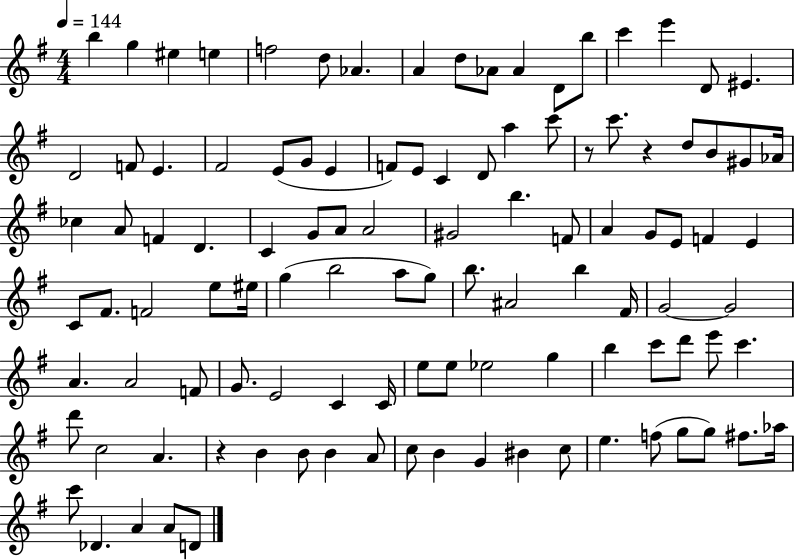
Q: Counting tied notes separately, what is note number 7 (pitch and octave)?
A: Ab4